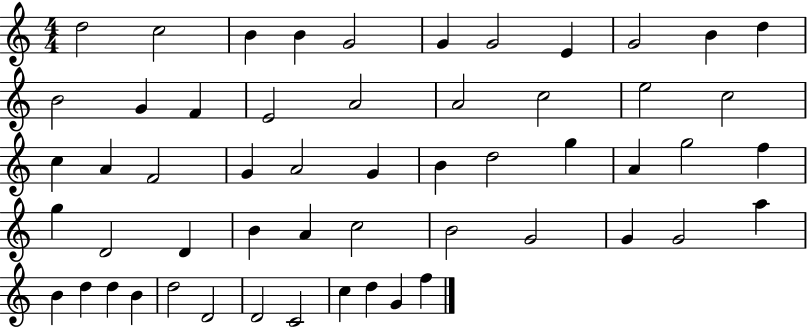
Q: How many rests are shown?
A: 0